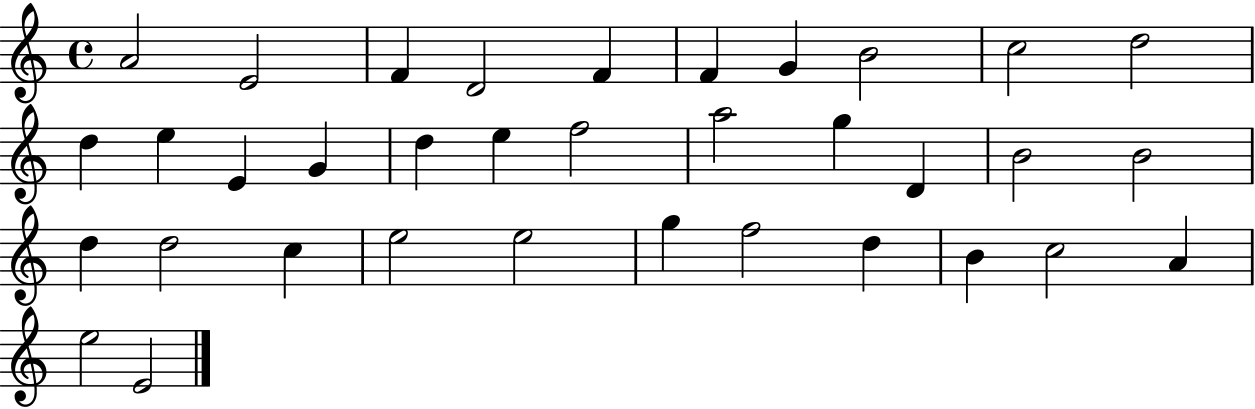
A4/h E4/h F4/q D4/h F4/q F4/q G4/q B4/h C5/h D5/h D5/q E5/q E4/q G4/q D5/q E5/q F5/h A5/h G5/q D4/q B4/h B4/h D5/q D5/h C5/q E5/h E5/h G5/q F5/h D5/q B4/q C5/h A4/q E5/h E4/h